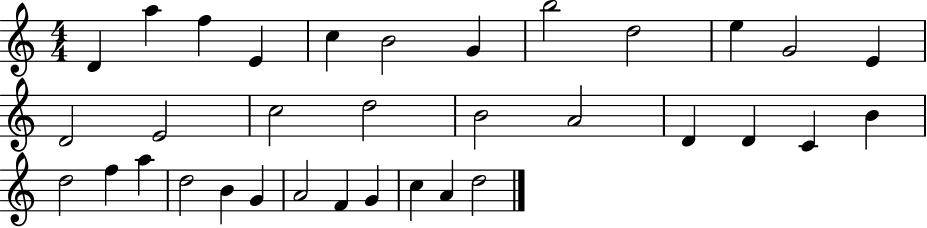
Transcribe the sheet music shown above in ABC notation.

X:1
T:
M:4/4
L:1/8
K:C
D2 a2 f2 E2 | c2 B4 G2 | b4 d4 | e2 G4 E2 |
D4 E4 | c4 d4 | B4 A4 | D2 D2 C2 B2 |
d4 f2 a2 | d4 B2 G2 | A4 F2 G2 | c2 A2 d4 |]